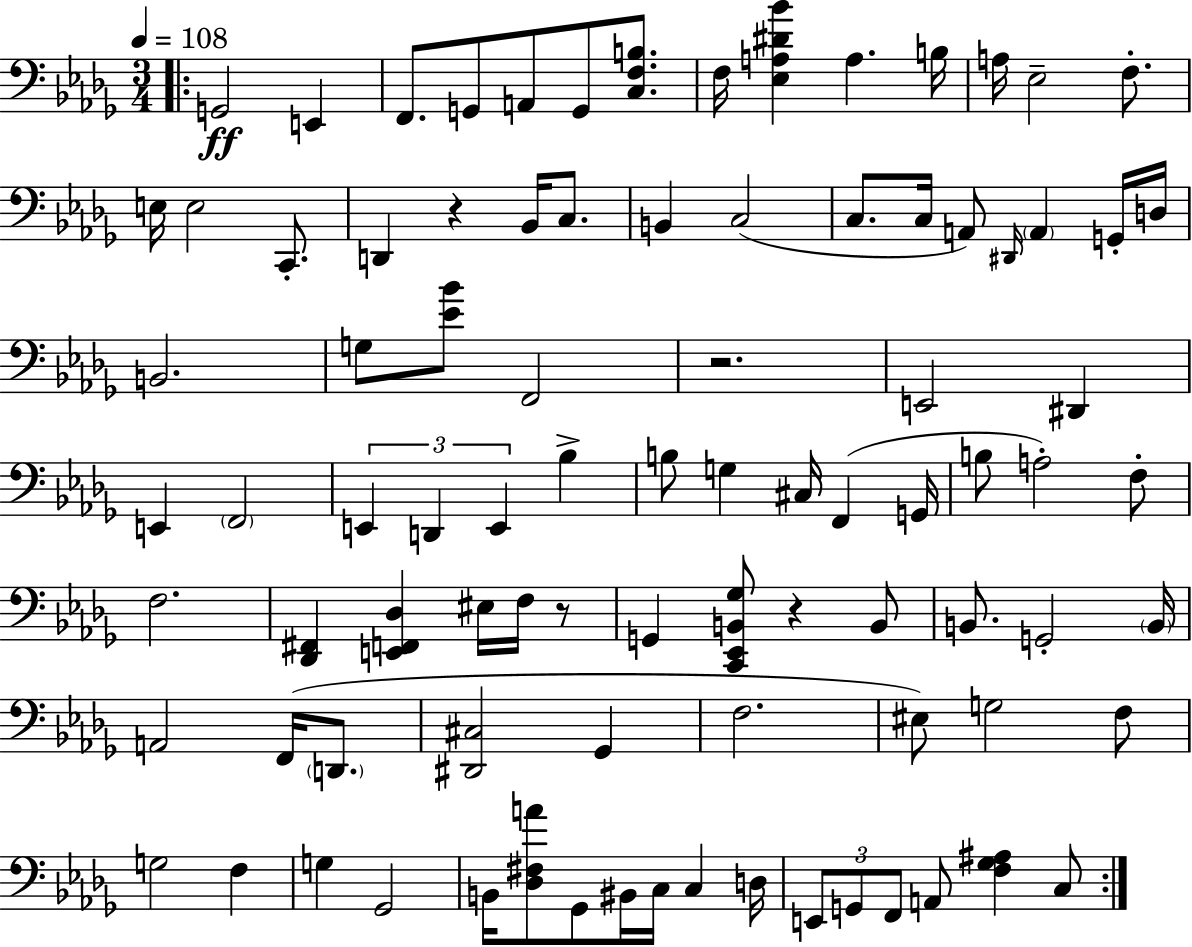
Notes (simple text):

G2/h E2/q F2/e. G2/e A2/e G2/e [C3,F3,B3]/e. F3/s [Eb3,A3,D#4,Bb4]/q A3/q. B3/s A3/s Eb3/h F3/e. E3/s E3/h C2/e. D2/q R/q Bb2/s C3/e. B2/q C3/h C3/e. C3/s A2/e {D#2/s} A2/q G2/s D3/s B2/h. G3/e [Eb4,Bb4]/e F2/h R/h. E2/h D#2/q E2/q F2/h 3(E2/q D2/q E2/q) Bb3/q B3/e G3/q C#3/s F2/q G2/s B3/e A3/h F3/e F3/h. [Db2,F#2]/q [E2,F2,Db3]/q E#3/s F3/s R/e G2/q [C2,Eb2,B2,Gb3]/e R/q B2/e B2/e. G2/h B2/s A2/h F2/s D2/e. [D#2,C#3]/h Gb2/q F3/h. E#3/e G3/h F3/e G3/h F3/q G3/q Gb2/h B2/s [Db3,F#3,A4]/e Gb2/e B#2/s C3/s C3/q D3/s 3(E2/e G2/e F2/e) A2/e [F3,Gb3,A#3]/q C3/e